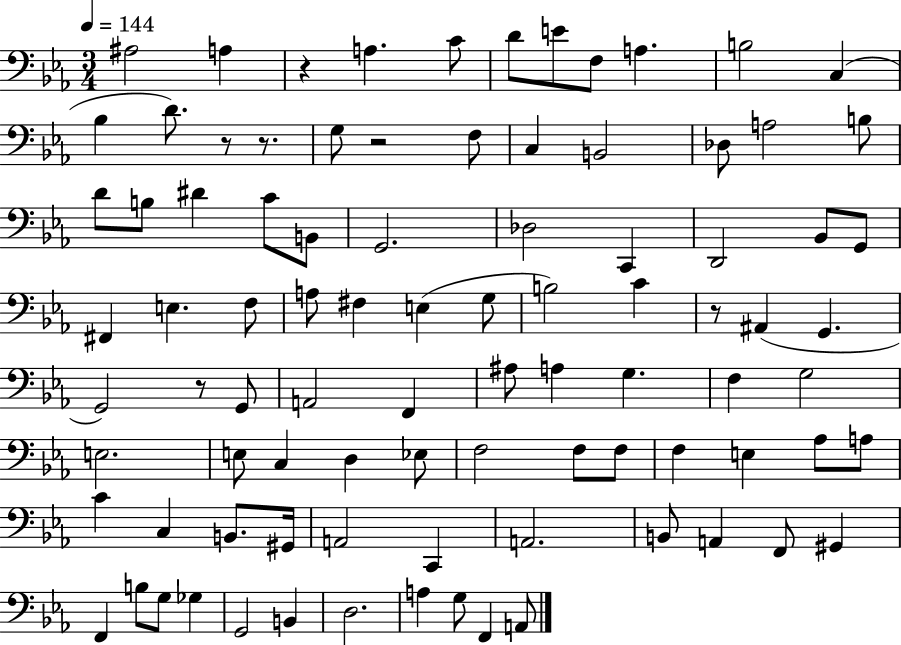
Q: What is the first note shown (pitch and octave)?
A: A#3